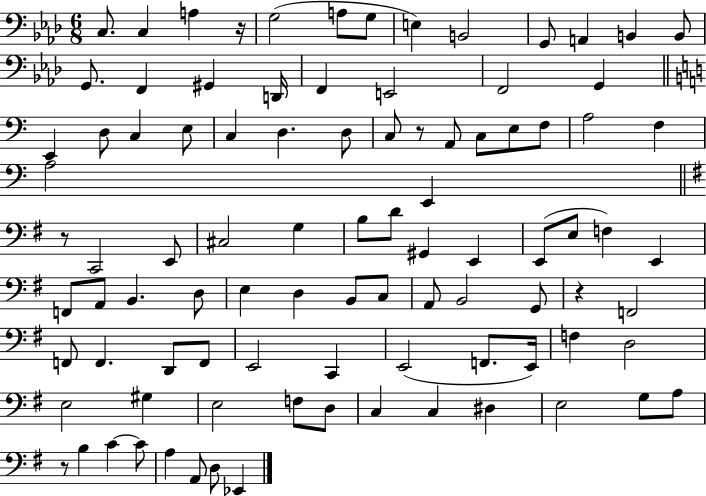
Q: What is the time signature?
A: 6/8